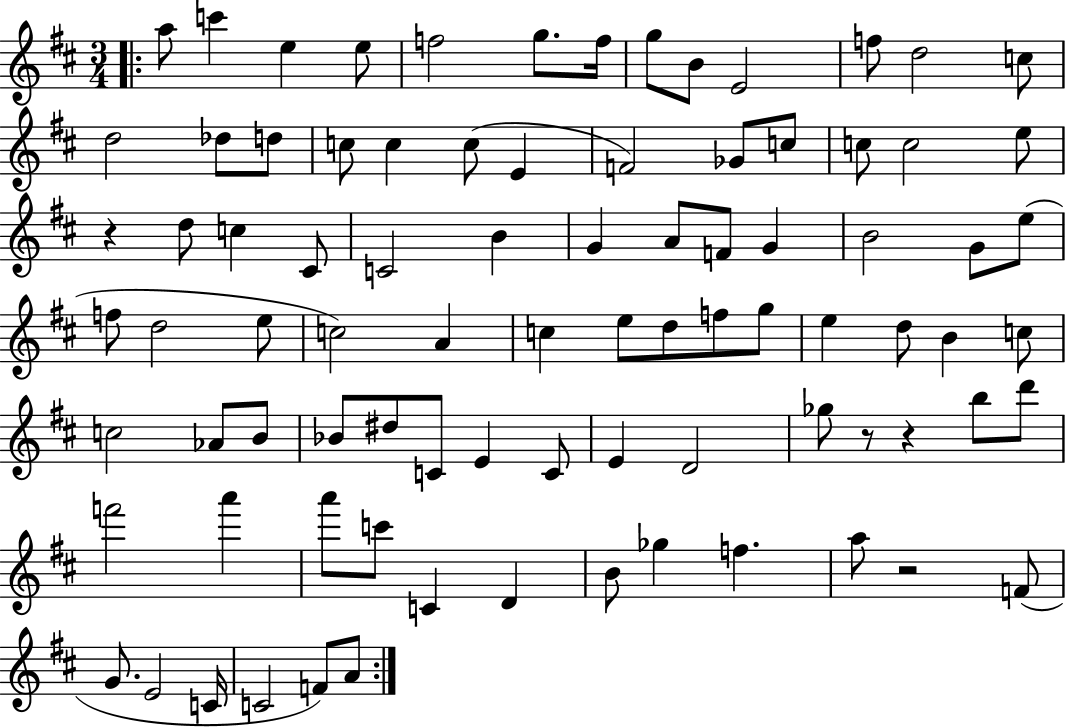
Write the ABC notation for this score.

X:1
T:
M:3/4
L:1/8
K:D
|: a =c'2 e2 e | =f4 g3/2 =f/2 | g B E4 | =f d4 =c |
d4 _d =d | =c =c2 (=c E2 | =F4) _G =c | =c =c4 e |
z2 d =c2 ^C | =C4 B2 | G2 A =F G2 | B4 G (e |
=f d4 e | =c4) A2 | =c2 e d =f g | e2 d B2 =c |
=c4 _A B | _B ^d =C E2 =C | E2 D4 | _g z z2 b d' |
=f'4 a'2 | a' =c' =C2 D2 | B _g2 =f3 | a z4 (=F |
G3/2 E4 =C/2 | =C4 =F) A :|